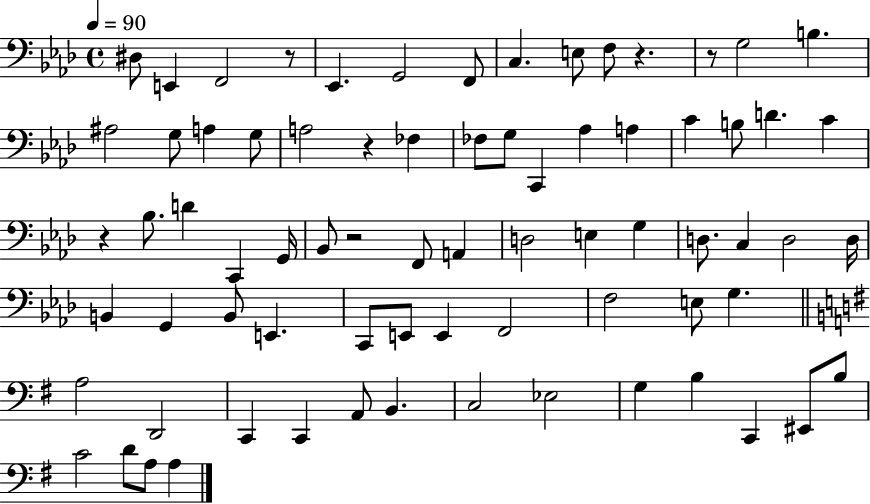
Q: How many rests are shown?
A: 6